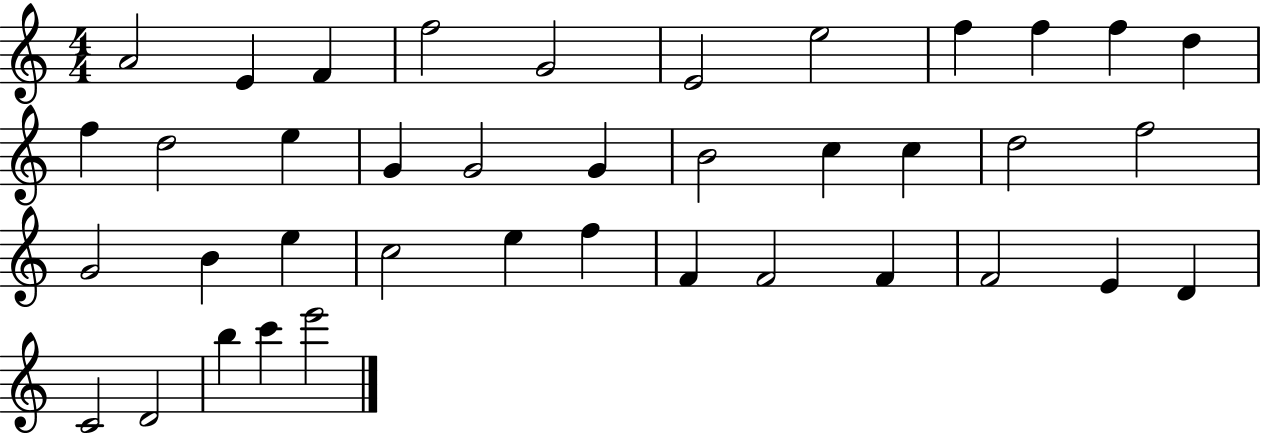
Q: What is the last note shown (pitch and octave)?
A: E6